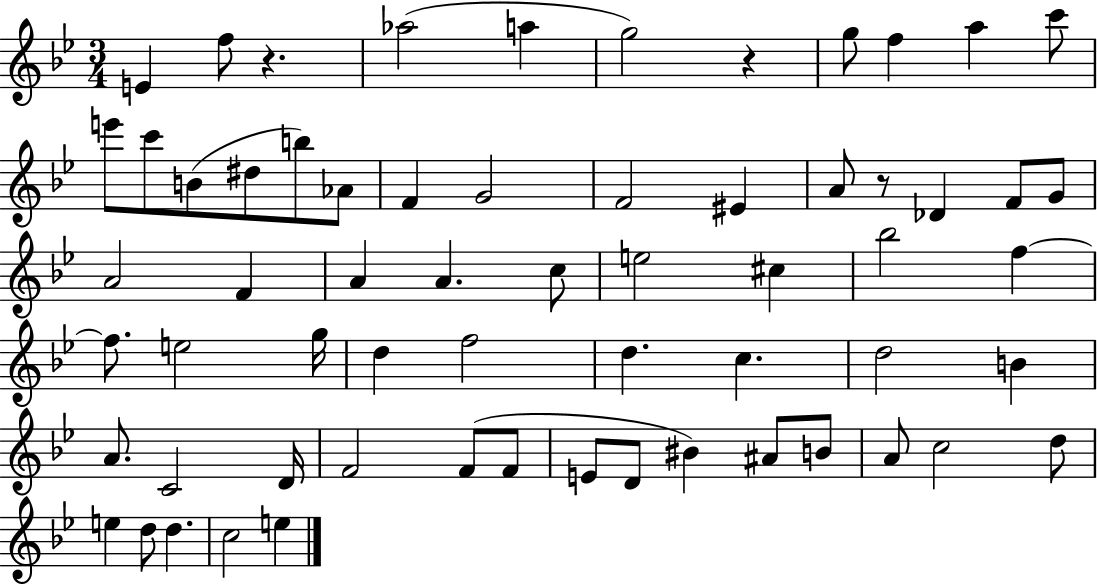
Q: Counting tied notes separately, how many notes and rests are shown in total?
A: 63